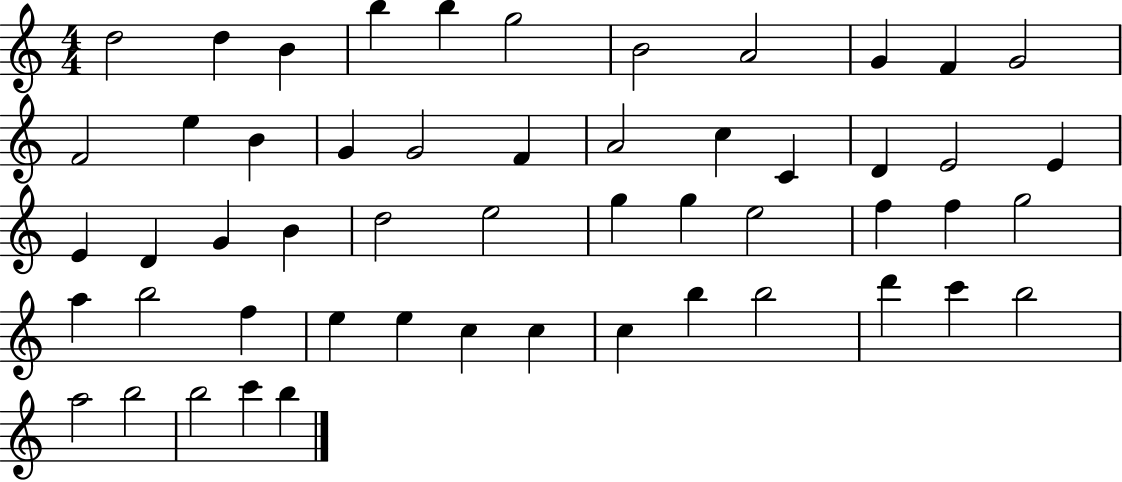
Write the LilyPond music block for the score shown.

{
  \clef treble
  \numericTimeSignature
  \time 4/4
  \key c \major
  d''2 d''4 b'4 | b''4 b''4 g''2 | b'2 a'2 | g'4 f'4 g'2 | \break f'2 e''4 b'4 | g'4 g'2 f'4 | a'2 c''4 c'4 | d'4 e'2 e'4 | \break e'4 d'4 g'4 b'4 | d''2 e''2 | g''4 g''4 e''2 | f''4 f''4 g''2 | \break a''4 b''2 f''4 | e''4 e''4 c''4 c''4 | c''4 b''4 b''2 | d'''4 c'''4 b''2 | \break a''2 b''2 | b''2 c'''4 b''4 | \bar "|."
}